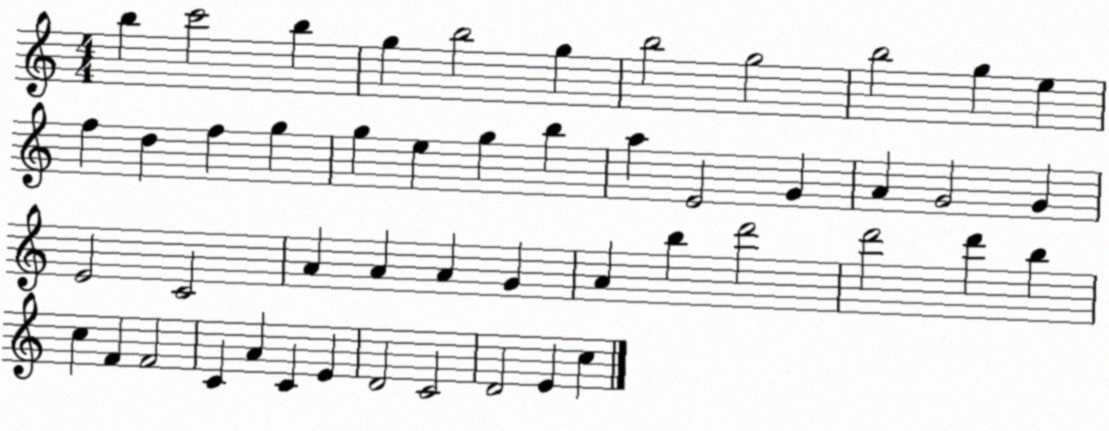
X:1
T:
M:4/4
L:1/8
K:C
b2 c'4 b2 | g2 b4 g2 | b4 g4 | b4 g2 e2 |
f2 d2 f2 g2 | g2 e2 g2 b2 | a2 E4 G2 | A2 G4 G2 |
E4 C4 | A2 A2 A2 G2 | A2 b2 d'4 | d'4 d'2 b2 |
c2 F2 F4 | C2 A2 C2 E2 | D4 C4 | D4 E2 c2 |]